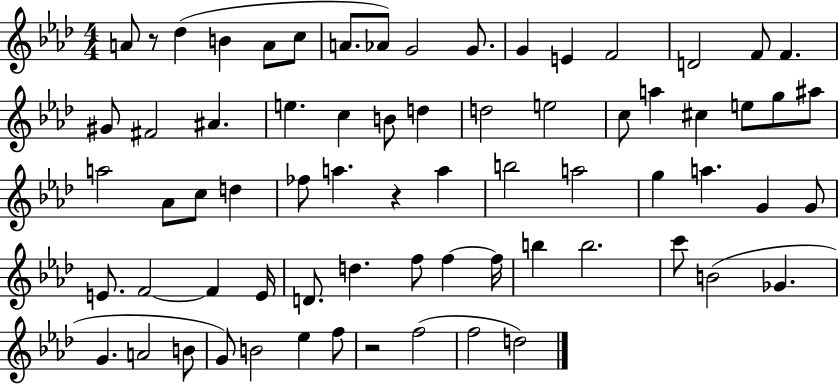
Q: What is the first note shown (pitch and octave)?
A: A4